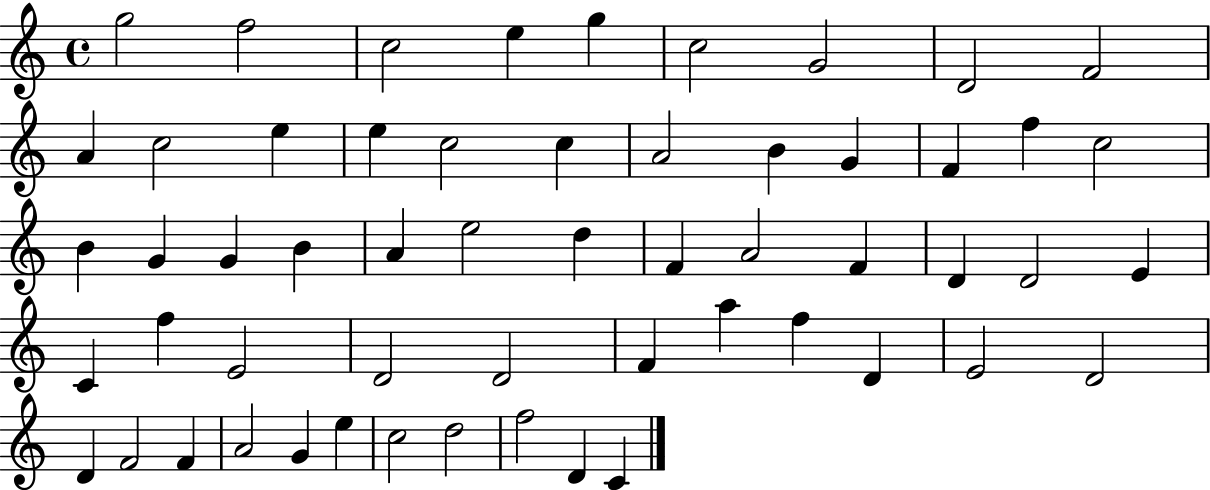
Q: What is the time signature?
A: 4/4